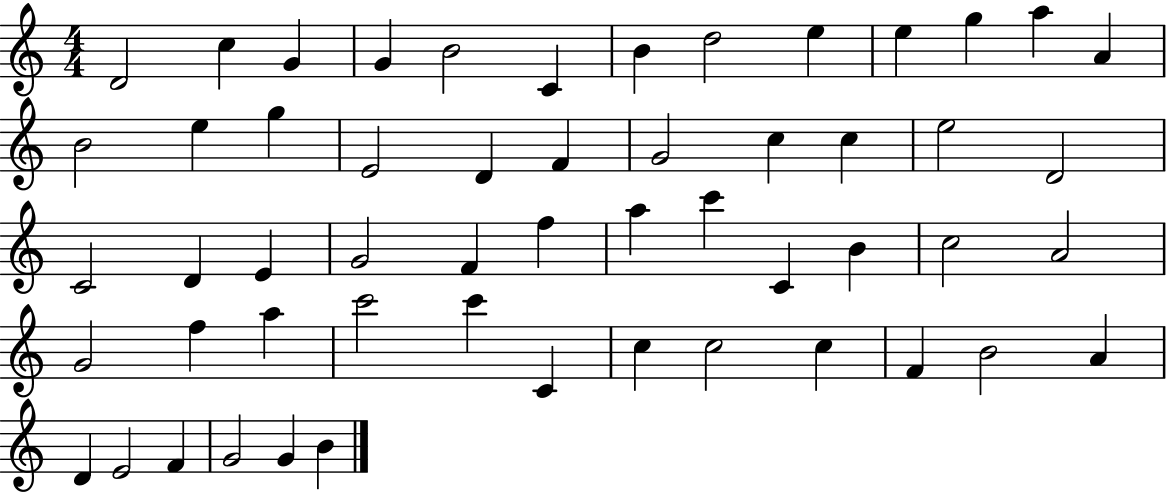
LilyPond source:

{
  \clef treble
  \numericTimeSignature
  \time 4/4
  \key c \major
  d'2 c''4 g'4 | g'4 b'2 c'4 | b'4 d''2 e''4 | e''4 g''4 a''4 a'4 | \break b'2 e''4 g''4 | e'2 d'4 f'4 | g'2 c''4 c''4 | e''2 d'2 | \break c'2 d'4 e'4 | g'2 f'4 f''4 | a''4 c'''4 c'4 b'4 | c''2 a'2 | \break g'2 f''4 a''4 | c'''2 c'''4 c'4 | c''4 c''2 c''4 | f'4 b'2 a'4 | \break d'4 e'2 f'4 | g'2 g'4 b'4 | \bar "|."
}